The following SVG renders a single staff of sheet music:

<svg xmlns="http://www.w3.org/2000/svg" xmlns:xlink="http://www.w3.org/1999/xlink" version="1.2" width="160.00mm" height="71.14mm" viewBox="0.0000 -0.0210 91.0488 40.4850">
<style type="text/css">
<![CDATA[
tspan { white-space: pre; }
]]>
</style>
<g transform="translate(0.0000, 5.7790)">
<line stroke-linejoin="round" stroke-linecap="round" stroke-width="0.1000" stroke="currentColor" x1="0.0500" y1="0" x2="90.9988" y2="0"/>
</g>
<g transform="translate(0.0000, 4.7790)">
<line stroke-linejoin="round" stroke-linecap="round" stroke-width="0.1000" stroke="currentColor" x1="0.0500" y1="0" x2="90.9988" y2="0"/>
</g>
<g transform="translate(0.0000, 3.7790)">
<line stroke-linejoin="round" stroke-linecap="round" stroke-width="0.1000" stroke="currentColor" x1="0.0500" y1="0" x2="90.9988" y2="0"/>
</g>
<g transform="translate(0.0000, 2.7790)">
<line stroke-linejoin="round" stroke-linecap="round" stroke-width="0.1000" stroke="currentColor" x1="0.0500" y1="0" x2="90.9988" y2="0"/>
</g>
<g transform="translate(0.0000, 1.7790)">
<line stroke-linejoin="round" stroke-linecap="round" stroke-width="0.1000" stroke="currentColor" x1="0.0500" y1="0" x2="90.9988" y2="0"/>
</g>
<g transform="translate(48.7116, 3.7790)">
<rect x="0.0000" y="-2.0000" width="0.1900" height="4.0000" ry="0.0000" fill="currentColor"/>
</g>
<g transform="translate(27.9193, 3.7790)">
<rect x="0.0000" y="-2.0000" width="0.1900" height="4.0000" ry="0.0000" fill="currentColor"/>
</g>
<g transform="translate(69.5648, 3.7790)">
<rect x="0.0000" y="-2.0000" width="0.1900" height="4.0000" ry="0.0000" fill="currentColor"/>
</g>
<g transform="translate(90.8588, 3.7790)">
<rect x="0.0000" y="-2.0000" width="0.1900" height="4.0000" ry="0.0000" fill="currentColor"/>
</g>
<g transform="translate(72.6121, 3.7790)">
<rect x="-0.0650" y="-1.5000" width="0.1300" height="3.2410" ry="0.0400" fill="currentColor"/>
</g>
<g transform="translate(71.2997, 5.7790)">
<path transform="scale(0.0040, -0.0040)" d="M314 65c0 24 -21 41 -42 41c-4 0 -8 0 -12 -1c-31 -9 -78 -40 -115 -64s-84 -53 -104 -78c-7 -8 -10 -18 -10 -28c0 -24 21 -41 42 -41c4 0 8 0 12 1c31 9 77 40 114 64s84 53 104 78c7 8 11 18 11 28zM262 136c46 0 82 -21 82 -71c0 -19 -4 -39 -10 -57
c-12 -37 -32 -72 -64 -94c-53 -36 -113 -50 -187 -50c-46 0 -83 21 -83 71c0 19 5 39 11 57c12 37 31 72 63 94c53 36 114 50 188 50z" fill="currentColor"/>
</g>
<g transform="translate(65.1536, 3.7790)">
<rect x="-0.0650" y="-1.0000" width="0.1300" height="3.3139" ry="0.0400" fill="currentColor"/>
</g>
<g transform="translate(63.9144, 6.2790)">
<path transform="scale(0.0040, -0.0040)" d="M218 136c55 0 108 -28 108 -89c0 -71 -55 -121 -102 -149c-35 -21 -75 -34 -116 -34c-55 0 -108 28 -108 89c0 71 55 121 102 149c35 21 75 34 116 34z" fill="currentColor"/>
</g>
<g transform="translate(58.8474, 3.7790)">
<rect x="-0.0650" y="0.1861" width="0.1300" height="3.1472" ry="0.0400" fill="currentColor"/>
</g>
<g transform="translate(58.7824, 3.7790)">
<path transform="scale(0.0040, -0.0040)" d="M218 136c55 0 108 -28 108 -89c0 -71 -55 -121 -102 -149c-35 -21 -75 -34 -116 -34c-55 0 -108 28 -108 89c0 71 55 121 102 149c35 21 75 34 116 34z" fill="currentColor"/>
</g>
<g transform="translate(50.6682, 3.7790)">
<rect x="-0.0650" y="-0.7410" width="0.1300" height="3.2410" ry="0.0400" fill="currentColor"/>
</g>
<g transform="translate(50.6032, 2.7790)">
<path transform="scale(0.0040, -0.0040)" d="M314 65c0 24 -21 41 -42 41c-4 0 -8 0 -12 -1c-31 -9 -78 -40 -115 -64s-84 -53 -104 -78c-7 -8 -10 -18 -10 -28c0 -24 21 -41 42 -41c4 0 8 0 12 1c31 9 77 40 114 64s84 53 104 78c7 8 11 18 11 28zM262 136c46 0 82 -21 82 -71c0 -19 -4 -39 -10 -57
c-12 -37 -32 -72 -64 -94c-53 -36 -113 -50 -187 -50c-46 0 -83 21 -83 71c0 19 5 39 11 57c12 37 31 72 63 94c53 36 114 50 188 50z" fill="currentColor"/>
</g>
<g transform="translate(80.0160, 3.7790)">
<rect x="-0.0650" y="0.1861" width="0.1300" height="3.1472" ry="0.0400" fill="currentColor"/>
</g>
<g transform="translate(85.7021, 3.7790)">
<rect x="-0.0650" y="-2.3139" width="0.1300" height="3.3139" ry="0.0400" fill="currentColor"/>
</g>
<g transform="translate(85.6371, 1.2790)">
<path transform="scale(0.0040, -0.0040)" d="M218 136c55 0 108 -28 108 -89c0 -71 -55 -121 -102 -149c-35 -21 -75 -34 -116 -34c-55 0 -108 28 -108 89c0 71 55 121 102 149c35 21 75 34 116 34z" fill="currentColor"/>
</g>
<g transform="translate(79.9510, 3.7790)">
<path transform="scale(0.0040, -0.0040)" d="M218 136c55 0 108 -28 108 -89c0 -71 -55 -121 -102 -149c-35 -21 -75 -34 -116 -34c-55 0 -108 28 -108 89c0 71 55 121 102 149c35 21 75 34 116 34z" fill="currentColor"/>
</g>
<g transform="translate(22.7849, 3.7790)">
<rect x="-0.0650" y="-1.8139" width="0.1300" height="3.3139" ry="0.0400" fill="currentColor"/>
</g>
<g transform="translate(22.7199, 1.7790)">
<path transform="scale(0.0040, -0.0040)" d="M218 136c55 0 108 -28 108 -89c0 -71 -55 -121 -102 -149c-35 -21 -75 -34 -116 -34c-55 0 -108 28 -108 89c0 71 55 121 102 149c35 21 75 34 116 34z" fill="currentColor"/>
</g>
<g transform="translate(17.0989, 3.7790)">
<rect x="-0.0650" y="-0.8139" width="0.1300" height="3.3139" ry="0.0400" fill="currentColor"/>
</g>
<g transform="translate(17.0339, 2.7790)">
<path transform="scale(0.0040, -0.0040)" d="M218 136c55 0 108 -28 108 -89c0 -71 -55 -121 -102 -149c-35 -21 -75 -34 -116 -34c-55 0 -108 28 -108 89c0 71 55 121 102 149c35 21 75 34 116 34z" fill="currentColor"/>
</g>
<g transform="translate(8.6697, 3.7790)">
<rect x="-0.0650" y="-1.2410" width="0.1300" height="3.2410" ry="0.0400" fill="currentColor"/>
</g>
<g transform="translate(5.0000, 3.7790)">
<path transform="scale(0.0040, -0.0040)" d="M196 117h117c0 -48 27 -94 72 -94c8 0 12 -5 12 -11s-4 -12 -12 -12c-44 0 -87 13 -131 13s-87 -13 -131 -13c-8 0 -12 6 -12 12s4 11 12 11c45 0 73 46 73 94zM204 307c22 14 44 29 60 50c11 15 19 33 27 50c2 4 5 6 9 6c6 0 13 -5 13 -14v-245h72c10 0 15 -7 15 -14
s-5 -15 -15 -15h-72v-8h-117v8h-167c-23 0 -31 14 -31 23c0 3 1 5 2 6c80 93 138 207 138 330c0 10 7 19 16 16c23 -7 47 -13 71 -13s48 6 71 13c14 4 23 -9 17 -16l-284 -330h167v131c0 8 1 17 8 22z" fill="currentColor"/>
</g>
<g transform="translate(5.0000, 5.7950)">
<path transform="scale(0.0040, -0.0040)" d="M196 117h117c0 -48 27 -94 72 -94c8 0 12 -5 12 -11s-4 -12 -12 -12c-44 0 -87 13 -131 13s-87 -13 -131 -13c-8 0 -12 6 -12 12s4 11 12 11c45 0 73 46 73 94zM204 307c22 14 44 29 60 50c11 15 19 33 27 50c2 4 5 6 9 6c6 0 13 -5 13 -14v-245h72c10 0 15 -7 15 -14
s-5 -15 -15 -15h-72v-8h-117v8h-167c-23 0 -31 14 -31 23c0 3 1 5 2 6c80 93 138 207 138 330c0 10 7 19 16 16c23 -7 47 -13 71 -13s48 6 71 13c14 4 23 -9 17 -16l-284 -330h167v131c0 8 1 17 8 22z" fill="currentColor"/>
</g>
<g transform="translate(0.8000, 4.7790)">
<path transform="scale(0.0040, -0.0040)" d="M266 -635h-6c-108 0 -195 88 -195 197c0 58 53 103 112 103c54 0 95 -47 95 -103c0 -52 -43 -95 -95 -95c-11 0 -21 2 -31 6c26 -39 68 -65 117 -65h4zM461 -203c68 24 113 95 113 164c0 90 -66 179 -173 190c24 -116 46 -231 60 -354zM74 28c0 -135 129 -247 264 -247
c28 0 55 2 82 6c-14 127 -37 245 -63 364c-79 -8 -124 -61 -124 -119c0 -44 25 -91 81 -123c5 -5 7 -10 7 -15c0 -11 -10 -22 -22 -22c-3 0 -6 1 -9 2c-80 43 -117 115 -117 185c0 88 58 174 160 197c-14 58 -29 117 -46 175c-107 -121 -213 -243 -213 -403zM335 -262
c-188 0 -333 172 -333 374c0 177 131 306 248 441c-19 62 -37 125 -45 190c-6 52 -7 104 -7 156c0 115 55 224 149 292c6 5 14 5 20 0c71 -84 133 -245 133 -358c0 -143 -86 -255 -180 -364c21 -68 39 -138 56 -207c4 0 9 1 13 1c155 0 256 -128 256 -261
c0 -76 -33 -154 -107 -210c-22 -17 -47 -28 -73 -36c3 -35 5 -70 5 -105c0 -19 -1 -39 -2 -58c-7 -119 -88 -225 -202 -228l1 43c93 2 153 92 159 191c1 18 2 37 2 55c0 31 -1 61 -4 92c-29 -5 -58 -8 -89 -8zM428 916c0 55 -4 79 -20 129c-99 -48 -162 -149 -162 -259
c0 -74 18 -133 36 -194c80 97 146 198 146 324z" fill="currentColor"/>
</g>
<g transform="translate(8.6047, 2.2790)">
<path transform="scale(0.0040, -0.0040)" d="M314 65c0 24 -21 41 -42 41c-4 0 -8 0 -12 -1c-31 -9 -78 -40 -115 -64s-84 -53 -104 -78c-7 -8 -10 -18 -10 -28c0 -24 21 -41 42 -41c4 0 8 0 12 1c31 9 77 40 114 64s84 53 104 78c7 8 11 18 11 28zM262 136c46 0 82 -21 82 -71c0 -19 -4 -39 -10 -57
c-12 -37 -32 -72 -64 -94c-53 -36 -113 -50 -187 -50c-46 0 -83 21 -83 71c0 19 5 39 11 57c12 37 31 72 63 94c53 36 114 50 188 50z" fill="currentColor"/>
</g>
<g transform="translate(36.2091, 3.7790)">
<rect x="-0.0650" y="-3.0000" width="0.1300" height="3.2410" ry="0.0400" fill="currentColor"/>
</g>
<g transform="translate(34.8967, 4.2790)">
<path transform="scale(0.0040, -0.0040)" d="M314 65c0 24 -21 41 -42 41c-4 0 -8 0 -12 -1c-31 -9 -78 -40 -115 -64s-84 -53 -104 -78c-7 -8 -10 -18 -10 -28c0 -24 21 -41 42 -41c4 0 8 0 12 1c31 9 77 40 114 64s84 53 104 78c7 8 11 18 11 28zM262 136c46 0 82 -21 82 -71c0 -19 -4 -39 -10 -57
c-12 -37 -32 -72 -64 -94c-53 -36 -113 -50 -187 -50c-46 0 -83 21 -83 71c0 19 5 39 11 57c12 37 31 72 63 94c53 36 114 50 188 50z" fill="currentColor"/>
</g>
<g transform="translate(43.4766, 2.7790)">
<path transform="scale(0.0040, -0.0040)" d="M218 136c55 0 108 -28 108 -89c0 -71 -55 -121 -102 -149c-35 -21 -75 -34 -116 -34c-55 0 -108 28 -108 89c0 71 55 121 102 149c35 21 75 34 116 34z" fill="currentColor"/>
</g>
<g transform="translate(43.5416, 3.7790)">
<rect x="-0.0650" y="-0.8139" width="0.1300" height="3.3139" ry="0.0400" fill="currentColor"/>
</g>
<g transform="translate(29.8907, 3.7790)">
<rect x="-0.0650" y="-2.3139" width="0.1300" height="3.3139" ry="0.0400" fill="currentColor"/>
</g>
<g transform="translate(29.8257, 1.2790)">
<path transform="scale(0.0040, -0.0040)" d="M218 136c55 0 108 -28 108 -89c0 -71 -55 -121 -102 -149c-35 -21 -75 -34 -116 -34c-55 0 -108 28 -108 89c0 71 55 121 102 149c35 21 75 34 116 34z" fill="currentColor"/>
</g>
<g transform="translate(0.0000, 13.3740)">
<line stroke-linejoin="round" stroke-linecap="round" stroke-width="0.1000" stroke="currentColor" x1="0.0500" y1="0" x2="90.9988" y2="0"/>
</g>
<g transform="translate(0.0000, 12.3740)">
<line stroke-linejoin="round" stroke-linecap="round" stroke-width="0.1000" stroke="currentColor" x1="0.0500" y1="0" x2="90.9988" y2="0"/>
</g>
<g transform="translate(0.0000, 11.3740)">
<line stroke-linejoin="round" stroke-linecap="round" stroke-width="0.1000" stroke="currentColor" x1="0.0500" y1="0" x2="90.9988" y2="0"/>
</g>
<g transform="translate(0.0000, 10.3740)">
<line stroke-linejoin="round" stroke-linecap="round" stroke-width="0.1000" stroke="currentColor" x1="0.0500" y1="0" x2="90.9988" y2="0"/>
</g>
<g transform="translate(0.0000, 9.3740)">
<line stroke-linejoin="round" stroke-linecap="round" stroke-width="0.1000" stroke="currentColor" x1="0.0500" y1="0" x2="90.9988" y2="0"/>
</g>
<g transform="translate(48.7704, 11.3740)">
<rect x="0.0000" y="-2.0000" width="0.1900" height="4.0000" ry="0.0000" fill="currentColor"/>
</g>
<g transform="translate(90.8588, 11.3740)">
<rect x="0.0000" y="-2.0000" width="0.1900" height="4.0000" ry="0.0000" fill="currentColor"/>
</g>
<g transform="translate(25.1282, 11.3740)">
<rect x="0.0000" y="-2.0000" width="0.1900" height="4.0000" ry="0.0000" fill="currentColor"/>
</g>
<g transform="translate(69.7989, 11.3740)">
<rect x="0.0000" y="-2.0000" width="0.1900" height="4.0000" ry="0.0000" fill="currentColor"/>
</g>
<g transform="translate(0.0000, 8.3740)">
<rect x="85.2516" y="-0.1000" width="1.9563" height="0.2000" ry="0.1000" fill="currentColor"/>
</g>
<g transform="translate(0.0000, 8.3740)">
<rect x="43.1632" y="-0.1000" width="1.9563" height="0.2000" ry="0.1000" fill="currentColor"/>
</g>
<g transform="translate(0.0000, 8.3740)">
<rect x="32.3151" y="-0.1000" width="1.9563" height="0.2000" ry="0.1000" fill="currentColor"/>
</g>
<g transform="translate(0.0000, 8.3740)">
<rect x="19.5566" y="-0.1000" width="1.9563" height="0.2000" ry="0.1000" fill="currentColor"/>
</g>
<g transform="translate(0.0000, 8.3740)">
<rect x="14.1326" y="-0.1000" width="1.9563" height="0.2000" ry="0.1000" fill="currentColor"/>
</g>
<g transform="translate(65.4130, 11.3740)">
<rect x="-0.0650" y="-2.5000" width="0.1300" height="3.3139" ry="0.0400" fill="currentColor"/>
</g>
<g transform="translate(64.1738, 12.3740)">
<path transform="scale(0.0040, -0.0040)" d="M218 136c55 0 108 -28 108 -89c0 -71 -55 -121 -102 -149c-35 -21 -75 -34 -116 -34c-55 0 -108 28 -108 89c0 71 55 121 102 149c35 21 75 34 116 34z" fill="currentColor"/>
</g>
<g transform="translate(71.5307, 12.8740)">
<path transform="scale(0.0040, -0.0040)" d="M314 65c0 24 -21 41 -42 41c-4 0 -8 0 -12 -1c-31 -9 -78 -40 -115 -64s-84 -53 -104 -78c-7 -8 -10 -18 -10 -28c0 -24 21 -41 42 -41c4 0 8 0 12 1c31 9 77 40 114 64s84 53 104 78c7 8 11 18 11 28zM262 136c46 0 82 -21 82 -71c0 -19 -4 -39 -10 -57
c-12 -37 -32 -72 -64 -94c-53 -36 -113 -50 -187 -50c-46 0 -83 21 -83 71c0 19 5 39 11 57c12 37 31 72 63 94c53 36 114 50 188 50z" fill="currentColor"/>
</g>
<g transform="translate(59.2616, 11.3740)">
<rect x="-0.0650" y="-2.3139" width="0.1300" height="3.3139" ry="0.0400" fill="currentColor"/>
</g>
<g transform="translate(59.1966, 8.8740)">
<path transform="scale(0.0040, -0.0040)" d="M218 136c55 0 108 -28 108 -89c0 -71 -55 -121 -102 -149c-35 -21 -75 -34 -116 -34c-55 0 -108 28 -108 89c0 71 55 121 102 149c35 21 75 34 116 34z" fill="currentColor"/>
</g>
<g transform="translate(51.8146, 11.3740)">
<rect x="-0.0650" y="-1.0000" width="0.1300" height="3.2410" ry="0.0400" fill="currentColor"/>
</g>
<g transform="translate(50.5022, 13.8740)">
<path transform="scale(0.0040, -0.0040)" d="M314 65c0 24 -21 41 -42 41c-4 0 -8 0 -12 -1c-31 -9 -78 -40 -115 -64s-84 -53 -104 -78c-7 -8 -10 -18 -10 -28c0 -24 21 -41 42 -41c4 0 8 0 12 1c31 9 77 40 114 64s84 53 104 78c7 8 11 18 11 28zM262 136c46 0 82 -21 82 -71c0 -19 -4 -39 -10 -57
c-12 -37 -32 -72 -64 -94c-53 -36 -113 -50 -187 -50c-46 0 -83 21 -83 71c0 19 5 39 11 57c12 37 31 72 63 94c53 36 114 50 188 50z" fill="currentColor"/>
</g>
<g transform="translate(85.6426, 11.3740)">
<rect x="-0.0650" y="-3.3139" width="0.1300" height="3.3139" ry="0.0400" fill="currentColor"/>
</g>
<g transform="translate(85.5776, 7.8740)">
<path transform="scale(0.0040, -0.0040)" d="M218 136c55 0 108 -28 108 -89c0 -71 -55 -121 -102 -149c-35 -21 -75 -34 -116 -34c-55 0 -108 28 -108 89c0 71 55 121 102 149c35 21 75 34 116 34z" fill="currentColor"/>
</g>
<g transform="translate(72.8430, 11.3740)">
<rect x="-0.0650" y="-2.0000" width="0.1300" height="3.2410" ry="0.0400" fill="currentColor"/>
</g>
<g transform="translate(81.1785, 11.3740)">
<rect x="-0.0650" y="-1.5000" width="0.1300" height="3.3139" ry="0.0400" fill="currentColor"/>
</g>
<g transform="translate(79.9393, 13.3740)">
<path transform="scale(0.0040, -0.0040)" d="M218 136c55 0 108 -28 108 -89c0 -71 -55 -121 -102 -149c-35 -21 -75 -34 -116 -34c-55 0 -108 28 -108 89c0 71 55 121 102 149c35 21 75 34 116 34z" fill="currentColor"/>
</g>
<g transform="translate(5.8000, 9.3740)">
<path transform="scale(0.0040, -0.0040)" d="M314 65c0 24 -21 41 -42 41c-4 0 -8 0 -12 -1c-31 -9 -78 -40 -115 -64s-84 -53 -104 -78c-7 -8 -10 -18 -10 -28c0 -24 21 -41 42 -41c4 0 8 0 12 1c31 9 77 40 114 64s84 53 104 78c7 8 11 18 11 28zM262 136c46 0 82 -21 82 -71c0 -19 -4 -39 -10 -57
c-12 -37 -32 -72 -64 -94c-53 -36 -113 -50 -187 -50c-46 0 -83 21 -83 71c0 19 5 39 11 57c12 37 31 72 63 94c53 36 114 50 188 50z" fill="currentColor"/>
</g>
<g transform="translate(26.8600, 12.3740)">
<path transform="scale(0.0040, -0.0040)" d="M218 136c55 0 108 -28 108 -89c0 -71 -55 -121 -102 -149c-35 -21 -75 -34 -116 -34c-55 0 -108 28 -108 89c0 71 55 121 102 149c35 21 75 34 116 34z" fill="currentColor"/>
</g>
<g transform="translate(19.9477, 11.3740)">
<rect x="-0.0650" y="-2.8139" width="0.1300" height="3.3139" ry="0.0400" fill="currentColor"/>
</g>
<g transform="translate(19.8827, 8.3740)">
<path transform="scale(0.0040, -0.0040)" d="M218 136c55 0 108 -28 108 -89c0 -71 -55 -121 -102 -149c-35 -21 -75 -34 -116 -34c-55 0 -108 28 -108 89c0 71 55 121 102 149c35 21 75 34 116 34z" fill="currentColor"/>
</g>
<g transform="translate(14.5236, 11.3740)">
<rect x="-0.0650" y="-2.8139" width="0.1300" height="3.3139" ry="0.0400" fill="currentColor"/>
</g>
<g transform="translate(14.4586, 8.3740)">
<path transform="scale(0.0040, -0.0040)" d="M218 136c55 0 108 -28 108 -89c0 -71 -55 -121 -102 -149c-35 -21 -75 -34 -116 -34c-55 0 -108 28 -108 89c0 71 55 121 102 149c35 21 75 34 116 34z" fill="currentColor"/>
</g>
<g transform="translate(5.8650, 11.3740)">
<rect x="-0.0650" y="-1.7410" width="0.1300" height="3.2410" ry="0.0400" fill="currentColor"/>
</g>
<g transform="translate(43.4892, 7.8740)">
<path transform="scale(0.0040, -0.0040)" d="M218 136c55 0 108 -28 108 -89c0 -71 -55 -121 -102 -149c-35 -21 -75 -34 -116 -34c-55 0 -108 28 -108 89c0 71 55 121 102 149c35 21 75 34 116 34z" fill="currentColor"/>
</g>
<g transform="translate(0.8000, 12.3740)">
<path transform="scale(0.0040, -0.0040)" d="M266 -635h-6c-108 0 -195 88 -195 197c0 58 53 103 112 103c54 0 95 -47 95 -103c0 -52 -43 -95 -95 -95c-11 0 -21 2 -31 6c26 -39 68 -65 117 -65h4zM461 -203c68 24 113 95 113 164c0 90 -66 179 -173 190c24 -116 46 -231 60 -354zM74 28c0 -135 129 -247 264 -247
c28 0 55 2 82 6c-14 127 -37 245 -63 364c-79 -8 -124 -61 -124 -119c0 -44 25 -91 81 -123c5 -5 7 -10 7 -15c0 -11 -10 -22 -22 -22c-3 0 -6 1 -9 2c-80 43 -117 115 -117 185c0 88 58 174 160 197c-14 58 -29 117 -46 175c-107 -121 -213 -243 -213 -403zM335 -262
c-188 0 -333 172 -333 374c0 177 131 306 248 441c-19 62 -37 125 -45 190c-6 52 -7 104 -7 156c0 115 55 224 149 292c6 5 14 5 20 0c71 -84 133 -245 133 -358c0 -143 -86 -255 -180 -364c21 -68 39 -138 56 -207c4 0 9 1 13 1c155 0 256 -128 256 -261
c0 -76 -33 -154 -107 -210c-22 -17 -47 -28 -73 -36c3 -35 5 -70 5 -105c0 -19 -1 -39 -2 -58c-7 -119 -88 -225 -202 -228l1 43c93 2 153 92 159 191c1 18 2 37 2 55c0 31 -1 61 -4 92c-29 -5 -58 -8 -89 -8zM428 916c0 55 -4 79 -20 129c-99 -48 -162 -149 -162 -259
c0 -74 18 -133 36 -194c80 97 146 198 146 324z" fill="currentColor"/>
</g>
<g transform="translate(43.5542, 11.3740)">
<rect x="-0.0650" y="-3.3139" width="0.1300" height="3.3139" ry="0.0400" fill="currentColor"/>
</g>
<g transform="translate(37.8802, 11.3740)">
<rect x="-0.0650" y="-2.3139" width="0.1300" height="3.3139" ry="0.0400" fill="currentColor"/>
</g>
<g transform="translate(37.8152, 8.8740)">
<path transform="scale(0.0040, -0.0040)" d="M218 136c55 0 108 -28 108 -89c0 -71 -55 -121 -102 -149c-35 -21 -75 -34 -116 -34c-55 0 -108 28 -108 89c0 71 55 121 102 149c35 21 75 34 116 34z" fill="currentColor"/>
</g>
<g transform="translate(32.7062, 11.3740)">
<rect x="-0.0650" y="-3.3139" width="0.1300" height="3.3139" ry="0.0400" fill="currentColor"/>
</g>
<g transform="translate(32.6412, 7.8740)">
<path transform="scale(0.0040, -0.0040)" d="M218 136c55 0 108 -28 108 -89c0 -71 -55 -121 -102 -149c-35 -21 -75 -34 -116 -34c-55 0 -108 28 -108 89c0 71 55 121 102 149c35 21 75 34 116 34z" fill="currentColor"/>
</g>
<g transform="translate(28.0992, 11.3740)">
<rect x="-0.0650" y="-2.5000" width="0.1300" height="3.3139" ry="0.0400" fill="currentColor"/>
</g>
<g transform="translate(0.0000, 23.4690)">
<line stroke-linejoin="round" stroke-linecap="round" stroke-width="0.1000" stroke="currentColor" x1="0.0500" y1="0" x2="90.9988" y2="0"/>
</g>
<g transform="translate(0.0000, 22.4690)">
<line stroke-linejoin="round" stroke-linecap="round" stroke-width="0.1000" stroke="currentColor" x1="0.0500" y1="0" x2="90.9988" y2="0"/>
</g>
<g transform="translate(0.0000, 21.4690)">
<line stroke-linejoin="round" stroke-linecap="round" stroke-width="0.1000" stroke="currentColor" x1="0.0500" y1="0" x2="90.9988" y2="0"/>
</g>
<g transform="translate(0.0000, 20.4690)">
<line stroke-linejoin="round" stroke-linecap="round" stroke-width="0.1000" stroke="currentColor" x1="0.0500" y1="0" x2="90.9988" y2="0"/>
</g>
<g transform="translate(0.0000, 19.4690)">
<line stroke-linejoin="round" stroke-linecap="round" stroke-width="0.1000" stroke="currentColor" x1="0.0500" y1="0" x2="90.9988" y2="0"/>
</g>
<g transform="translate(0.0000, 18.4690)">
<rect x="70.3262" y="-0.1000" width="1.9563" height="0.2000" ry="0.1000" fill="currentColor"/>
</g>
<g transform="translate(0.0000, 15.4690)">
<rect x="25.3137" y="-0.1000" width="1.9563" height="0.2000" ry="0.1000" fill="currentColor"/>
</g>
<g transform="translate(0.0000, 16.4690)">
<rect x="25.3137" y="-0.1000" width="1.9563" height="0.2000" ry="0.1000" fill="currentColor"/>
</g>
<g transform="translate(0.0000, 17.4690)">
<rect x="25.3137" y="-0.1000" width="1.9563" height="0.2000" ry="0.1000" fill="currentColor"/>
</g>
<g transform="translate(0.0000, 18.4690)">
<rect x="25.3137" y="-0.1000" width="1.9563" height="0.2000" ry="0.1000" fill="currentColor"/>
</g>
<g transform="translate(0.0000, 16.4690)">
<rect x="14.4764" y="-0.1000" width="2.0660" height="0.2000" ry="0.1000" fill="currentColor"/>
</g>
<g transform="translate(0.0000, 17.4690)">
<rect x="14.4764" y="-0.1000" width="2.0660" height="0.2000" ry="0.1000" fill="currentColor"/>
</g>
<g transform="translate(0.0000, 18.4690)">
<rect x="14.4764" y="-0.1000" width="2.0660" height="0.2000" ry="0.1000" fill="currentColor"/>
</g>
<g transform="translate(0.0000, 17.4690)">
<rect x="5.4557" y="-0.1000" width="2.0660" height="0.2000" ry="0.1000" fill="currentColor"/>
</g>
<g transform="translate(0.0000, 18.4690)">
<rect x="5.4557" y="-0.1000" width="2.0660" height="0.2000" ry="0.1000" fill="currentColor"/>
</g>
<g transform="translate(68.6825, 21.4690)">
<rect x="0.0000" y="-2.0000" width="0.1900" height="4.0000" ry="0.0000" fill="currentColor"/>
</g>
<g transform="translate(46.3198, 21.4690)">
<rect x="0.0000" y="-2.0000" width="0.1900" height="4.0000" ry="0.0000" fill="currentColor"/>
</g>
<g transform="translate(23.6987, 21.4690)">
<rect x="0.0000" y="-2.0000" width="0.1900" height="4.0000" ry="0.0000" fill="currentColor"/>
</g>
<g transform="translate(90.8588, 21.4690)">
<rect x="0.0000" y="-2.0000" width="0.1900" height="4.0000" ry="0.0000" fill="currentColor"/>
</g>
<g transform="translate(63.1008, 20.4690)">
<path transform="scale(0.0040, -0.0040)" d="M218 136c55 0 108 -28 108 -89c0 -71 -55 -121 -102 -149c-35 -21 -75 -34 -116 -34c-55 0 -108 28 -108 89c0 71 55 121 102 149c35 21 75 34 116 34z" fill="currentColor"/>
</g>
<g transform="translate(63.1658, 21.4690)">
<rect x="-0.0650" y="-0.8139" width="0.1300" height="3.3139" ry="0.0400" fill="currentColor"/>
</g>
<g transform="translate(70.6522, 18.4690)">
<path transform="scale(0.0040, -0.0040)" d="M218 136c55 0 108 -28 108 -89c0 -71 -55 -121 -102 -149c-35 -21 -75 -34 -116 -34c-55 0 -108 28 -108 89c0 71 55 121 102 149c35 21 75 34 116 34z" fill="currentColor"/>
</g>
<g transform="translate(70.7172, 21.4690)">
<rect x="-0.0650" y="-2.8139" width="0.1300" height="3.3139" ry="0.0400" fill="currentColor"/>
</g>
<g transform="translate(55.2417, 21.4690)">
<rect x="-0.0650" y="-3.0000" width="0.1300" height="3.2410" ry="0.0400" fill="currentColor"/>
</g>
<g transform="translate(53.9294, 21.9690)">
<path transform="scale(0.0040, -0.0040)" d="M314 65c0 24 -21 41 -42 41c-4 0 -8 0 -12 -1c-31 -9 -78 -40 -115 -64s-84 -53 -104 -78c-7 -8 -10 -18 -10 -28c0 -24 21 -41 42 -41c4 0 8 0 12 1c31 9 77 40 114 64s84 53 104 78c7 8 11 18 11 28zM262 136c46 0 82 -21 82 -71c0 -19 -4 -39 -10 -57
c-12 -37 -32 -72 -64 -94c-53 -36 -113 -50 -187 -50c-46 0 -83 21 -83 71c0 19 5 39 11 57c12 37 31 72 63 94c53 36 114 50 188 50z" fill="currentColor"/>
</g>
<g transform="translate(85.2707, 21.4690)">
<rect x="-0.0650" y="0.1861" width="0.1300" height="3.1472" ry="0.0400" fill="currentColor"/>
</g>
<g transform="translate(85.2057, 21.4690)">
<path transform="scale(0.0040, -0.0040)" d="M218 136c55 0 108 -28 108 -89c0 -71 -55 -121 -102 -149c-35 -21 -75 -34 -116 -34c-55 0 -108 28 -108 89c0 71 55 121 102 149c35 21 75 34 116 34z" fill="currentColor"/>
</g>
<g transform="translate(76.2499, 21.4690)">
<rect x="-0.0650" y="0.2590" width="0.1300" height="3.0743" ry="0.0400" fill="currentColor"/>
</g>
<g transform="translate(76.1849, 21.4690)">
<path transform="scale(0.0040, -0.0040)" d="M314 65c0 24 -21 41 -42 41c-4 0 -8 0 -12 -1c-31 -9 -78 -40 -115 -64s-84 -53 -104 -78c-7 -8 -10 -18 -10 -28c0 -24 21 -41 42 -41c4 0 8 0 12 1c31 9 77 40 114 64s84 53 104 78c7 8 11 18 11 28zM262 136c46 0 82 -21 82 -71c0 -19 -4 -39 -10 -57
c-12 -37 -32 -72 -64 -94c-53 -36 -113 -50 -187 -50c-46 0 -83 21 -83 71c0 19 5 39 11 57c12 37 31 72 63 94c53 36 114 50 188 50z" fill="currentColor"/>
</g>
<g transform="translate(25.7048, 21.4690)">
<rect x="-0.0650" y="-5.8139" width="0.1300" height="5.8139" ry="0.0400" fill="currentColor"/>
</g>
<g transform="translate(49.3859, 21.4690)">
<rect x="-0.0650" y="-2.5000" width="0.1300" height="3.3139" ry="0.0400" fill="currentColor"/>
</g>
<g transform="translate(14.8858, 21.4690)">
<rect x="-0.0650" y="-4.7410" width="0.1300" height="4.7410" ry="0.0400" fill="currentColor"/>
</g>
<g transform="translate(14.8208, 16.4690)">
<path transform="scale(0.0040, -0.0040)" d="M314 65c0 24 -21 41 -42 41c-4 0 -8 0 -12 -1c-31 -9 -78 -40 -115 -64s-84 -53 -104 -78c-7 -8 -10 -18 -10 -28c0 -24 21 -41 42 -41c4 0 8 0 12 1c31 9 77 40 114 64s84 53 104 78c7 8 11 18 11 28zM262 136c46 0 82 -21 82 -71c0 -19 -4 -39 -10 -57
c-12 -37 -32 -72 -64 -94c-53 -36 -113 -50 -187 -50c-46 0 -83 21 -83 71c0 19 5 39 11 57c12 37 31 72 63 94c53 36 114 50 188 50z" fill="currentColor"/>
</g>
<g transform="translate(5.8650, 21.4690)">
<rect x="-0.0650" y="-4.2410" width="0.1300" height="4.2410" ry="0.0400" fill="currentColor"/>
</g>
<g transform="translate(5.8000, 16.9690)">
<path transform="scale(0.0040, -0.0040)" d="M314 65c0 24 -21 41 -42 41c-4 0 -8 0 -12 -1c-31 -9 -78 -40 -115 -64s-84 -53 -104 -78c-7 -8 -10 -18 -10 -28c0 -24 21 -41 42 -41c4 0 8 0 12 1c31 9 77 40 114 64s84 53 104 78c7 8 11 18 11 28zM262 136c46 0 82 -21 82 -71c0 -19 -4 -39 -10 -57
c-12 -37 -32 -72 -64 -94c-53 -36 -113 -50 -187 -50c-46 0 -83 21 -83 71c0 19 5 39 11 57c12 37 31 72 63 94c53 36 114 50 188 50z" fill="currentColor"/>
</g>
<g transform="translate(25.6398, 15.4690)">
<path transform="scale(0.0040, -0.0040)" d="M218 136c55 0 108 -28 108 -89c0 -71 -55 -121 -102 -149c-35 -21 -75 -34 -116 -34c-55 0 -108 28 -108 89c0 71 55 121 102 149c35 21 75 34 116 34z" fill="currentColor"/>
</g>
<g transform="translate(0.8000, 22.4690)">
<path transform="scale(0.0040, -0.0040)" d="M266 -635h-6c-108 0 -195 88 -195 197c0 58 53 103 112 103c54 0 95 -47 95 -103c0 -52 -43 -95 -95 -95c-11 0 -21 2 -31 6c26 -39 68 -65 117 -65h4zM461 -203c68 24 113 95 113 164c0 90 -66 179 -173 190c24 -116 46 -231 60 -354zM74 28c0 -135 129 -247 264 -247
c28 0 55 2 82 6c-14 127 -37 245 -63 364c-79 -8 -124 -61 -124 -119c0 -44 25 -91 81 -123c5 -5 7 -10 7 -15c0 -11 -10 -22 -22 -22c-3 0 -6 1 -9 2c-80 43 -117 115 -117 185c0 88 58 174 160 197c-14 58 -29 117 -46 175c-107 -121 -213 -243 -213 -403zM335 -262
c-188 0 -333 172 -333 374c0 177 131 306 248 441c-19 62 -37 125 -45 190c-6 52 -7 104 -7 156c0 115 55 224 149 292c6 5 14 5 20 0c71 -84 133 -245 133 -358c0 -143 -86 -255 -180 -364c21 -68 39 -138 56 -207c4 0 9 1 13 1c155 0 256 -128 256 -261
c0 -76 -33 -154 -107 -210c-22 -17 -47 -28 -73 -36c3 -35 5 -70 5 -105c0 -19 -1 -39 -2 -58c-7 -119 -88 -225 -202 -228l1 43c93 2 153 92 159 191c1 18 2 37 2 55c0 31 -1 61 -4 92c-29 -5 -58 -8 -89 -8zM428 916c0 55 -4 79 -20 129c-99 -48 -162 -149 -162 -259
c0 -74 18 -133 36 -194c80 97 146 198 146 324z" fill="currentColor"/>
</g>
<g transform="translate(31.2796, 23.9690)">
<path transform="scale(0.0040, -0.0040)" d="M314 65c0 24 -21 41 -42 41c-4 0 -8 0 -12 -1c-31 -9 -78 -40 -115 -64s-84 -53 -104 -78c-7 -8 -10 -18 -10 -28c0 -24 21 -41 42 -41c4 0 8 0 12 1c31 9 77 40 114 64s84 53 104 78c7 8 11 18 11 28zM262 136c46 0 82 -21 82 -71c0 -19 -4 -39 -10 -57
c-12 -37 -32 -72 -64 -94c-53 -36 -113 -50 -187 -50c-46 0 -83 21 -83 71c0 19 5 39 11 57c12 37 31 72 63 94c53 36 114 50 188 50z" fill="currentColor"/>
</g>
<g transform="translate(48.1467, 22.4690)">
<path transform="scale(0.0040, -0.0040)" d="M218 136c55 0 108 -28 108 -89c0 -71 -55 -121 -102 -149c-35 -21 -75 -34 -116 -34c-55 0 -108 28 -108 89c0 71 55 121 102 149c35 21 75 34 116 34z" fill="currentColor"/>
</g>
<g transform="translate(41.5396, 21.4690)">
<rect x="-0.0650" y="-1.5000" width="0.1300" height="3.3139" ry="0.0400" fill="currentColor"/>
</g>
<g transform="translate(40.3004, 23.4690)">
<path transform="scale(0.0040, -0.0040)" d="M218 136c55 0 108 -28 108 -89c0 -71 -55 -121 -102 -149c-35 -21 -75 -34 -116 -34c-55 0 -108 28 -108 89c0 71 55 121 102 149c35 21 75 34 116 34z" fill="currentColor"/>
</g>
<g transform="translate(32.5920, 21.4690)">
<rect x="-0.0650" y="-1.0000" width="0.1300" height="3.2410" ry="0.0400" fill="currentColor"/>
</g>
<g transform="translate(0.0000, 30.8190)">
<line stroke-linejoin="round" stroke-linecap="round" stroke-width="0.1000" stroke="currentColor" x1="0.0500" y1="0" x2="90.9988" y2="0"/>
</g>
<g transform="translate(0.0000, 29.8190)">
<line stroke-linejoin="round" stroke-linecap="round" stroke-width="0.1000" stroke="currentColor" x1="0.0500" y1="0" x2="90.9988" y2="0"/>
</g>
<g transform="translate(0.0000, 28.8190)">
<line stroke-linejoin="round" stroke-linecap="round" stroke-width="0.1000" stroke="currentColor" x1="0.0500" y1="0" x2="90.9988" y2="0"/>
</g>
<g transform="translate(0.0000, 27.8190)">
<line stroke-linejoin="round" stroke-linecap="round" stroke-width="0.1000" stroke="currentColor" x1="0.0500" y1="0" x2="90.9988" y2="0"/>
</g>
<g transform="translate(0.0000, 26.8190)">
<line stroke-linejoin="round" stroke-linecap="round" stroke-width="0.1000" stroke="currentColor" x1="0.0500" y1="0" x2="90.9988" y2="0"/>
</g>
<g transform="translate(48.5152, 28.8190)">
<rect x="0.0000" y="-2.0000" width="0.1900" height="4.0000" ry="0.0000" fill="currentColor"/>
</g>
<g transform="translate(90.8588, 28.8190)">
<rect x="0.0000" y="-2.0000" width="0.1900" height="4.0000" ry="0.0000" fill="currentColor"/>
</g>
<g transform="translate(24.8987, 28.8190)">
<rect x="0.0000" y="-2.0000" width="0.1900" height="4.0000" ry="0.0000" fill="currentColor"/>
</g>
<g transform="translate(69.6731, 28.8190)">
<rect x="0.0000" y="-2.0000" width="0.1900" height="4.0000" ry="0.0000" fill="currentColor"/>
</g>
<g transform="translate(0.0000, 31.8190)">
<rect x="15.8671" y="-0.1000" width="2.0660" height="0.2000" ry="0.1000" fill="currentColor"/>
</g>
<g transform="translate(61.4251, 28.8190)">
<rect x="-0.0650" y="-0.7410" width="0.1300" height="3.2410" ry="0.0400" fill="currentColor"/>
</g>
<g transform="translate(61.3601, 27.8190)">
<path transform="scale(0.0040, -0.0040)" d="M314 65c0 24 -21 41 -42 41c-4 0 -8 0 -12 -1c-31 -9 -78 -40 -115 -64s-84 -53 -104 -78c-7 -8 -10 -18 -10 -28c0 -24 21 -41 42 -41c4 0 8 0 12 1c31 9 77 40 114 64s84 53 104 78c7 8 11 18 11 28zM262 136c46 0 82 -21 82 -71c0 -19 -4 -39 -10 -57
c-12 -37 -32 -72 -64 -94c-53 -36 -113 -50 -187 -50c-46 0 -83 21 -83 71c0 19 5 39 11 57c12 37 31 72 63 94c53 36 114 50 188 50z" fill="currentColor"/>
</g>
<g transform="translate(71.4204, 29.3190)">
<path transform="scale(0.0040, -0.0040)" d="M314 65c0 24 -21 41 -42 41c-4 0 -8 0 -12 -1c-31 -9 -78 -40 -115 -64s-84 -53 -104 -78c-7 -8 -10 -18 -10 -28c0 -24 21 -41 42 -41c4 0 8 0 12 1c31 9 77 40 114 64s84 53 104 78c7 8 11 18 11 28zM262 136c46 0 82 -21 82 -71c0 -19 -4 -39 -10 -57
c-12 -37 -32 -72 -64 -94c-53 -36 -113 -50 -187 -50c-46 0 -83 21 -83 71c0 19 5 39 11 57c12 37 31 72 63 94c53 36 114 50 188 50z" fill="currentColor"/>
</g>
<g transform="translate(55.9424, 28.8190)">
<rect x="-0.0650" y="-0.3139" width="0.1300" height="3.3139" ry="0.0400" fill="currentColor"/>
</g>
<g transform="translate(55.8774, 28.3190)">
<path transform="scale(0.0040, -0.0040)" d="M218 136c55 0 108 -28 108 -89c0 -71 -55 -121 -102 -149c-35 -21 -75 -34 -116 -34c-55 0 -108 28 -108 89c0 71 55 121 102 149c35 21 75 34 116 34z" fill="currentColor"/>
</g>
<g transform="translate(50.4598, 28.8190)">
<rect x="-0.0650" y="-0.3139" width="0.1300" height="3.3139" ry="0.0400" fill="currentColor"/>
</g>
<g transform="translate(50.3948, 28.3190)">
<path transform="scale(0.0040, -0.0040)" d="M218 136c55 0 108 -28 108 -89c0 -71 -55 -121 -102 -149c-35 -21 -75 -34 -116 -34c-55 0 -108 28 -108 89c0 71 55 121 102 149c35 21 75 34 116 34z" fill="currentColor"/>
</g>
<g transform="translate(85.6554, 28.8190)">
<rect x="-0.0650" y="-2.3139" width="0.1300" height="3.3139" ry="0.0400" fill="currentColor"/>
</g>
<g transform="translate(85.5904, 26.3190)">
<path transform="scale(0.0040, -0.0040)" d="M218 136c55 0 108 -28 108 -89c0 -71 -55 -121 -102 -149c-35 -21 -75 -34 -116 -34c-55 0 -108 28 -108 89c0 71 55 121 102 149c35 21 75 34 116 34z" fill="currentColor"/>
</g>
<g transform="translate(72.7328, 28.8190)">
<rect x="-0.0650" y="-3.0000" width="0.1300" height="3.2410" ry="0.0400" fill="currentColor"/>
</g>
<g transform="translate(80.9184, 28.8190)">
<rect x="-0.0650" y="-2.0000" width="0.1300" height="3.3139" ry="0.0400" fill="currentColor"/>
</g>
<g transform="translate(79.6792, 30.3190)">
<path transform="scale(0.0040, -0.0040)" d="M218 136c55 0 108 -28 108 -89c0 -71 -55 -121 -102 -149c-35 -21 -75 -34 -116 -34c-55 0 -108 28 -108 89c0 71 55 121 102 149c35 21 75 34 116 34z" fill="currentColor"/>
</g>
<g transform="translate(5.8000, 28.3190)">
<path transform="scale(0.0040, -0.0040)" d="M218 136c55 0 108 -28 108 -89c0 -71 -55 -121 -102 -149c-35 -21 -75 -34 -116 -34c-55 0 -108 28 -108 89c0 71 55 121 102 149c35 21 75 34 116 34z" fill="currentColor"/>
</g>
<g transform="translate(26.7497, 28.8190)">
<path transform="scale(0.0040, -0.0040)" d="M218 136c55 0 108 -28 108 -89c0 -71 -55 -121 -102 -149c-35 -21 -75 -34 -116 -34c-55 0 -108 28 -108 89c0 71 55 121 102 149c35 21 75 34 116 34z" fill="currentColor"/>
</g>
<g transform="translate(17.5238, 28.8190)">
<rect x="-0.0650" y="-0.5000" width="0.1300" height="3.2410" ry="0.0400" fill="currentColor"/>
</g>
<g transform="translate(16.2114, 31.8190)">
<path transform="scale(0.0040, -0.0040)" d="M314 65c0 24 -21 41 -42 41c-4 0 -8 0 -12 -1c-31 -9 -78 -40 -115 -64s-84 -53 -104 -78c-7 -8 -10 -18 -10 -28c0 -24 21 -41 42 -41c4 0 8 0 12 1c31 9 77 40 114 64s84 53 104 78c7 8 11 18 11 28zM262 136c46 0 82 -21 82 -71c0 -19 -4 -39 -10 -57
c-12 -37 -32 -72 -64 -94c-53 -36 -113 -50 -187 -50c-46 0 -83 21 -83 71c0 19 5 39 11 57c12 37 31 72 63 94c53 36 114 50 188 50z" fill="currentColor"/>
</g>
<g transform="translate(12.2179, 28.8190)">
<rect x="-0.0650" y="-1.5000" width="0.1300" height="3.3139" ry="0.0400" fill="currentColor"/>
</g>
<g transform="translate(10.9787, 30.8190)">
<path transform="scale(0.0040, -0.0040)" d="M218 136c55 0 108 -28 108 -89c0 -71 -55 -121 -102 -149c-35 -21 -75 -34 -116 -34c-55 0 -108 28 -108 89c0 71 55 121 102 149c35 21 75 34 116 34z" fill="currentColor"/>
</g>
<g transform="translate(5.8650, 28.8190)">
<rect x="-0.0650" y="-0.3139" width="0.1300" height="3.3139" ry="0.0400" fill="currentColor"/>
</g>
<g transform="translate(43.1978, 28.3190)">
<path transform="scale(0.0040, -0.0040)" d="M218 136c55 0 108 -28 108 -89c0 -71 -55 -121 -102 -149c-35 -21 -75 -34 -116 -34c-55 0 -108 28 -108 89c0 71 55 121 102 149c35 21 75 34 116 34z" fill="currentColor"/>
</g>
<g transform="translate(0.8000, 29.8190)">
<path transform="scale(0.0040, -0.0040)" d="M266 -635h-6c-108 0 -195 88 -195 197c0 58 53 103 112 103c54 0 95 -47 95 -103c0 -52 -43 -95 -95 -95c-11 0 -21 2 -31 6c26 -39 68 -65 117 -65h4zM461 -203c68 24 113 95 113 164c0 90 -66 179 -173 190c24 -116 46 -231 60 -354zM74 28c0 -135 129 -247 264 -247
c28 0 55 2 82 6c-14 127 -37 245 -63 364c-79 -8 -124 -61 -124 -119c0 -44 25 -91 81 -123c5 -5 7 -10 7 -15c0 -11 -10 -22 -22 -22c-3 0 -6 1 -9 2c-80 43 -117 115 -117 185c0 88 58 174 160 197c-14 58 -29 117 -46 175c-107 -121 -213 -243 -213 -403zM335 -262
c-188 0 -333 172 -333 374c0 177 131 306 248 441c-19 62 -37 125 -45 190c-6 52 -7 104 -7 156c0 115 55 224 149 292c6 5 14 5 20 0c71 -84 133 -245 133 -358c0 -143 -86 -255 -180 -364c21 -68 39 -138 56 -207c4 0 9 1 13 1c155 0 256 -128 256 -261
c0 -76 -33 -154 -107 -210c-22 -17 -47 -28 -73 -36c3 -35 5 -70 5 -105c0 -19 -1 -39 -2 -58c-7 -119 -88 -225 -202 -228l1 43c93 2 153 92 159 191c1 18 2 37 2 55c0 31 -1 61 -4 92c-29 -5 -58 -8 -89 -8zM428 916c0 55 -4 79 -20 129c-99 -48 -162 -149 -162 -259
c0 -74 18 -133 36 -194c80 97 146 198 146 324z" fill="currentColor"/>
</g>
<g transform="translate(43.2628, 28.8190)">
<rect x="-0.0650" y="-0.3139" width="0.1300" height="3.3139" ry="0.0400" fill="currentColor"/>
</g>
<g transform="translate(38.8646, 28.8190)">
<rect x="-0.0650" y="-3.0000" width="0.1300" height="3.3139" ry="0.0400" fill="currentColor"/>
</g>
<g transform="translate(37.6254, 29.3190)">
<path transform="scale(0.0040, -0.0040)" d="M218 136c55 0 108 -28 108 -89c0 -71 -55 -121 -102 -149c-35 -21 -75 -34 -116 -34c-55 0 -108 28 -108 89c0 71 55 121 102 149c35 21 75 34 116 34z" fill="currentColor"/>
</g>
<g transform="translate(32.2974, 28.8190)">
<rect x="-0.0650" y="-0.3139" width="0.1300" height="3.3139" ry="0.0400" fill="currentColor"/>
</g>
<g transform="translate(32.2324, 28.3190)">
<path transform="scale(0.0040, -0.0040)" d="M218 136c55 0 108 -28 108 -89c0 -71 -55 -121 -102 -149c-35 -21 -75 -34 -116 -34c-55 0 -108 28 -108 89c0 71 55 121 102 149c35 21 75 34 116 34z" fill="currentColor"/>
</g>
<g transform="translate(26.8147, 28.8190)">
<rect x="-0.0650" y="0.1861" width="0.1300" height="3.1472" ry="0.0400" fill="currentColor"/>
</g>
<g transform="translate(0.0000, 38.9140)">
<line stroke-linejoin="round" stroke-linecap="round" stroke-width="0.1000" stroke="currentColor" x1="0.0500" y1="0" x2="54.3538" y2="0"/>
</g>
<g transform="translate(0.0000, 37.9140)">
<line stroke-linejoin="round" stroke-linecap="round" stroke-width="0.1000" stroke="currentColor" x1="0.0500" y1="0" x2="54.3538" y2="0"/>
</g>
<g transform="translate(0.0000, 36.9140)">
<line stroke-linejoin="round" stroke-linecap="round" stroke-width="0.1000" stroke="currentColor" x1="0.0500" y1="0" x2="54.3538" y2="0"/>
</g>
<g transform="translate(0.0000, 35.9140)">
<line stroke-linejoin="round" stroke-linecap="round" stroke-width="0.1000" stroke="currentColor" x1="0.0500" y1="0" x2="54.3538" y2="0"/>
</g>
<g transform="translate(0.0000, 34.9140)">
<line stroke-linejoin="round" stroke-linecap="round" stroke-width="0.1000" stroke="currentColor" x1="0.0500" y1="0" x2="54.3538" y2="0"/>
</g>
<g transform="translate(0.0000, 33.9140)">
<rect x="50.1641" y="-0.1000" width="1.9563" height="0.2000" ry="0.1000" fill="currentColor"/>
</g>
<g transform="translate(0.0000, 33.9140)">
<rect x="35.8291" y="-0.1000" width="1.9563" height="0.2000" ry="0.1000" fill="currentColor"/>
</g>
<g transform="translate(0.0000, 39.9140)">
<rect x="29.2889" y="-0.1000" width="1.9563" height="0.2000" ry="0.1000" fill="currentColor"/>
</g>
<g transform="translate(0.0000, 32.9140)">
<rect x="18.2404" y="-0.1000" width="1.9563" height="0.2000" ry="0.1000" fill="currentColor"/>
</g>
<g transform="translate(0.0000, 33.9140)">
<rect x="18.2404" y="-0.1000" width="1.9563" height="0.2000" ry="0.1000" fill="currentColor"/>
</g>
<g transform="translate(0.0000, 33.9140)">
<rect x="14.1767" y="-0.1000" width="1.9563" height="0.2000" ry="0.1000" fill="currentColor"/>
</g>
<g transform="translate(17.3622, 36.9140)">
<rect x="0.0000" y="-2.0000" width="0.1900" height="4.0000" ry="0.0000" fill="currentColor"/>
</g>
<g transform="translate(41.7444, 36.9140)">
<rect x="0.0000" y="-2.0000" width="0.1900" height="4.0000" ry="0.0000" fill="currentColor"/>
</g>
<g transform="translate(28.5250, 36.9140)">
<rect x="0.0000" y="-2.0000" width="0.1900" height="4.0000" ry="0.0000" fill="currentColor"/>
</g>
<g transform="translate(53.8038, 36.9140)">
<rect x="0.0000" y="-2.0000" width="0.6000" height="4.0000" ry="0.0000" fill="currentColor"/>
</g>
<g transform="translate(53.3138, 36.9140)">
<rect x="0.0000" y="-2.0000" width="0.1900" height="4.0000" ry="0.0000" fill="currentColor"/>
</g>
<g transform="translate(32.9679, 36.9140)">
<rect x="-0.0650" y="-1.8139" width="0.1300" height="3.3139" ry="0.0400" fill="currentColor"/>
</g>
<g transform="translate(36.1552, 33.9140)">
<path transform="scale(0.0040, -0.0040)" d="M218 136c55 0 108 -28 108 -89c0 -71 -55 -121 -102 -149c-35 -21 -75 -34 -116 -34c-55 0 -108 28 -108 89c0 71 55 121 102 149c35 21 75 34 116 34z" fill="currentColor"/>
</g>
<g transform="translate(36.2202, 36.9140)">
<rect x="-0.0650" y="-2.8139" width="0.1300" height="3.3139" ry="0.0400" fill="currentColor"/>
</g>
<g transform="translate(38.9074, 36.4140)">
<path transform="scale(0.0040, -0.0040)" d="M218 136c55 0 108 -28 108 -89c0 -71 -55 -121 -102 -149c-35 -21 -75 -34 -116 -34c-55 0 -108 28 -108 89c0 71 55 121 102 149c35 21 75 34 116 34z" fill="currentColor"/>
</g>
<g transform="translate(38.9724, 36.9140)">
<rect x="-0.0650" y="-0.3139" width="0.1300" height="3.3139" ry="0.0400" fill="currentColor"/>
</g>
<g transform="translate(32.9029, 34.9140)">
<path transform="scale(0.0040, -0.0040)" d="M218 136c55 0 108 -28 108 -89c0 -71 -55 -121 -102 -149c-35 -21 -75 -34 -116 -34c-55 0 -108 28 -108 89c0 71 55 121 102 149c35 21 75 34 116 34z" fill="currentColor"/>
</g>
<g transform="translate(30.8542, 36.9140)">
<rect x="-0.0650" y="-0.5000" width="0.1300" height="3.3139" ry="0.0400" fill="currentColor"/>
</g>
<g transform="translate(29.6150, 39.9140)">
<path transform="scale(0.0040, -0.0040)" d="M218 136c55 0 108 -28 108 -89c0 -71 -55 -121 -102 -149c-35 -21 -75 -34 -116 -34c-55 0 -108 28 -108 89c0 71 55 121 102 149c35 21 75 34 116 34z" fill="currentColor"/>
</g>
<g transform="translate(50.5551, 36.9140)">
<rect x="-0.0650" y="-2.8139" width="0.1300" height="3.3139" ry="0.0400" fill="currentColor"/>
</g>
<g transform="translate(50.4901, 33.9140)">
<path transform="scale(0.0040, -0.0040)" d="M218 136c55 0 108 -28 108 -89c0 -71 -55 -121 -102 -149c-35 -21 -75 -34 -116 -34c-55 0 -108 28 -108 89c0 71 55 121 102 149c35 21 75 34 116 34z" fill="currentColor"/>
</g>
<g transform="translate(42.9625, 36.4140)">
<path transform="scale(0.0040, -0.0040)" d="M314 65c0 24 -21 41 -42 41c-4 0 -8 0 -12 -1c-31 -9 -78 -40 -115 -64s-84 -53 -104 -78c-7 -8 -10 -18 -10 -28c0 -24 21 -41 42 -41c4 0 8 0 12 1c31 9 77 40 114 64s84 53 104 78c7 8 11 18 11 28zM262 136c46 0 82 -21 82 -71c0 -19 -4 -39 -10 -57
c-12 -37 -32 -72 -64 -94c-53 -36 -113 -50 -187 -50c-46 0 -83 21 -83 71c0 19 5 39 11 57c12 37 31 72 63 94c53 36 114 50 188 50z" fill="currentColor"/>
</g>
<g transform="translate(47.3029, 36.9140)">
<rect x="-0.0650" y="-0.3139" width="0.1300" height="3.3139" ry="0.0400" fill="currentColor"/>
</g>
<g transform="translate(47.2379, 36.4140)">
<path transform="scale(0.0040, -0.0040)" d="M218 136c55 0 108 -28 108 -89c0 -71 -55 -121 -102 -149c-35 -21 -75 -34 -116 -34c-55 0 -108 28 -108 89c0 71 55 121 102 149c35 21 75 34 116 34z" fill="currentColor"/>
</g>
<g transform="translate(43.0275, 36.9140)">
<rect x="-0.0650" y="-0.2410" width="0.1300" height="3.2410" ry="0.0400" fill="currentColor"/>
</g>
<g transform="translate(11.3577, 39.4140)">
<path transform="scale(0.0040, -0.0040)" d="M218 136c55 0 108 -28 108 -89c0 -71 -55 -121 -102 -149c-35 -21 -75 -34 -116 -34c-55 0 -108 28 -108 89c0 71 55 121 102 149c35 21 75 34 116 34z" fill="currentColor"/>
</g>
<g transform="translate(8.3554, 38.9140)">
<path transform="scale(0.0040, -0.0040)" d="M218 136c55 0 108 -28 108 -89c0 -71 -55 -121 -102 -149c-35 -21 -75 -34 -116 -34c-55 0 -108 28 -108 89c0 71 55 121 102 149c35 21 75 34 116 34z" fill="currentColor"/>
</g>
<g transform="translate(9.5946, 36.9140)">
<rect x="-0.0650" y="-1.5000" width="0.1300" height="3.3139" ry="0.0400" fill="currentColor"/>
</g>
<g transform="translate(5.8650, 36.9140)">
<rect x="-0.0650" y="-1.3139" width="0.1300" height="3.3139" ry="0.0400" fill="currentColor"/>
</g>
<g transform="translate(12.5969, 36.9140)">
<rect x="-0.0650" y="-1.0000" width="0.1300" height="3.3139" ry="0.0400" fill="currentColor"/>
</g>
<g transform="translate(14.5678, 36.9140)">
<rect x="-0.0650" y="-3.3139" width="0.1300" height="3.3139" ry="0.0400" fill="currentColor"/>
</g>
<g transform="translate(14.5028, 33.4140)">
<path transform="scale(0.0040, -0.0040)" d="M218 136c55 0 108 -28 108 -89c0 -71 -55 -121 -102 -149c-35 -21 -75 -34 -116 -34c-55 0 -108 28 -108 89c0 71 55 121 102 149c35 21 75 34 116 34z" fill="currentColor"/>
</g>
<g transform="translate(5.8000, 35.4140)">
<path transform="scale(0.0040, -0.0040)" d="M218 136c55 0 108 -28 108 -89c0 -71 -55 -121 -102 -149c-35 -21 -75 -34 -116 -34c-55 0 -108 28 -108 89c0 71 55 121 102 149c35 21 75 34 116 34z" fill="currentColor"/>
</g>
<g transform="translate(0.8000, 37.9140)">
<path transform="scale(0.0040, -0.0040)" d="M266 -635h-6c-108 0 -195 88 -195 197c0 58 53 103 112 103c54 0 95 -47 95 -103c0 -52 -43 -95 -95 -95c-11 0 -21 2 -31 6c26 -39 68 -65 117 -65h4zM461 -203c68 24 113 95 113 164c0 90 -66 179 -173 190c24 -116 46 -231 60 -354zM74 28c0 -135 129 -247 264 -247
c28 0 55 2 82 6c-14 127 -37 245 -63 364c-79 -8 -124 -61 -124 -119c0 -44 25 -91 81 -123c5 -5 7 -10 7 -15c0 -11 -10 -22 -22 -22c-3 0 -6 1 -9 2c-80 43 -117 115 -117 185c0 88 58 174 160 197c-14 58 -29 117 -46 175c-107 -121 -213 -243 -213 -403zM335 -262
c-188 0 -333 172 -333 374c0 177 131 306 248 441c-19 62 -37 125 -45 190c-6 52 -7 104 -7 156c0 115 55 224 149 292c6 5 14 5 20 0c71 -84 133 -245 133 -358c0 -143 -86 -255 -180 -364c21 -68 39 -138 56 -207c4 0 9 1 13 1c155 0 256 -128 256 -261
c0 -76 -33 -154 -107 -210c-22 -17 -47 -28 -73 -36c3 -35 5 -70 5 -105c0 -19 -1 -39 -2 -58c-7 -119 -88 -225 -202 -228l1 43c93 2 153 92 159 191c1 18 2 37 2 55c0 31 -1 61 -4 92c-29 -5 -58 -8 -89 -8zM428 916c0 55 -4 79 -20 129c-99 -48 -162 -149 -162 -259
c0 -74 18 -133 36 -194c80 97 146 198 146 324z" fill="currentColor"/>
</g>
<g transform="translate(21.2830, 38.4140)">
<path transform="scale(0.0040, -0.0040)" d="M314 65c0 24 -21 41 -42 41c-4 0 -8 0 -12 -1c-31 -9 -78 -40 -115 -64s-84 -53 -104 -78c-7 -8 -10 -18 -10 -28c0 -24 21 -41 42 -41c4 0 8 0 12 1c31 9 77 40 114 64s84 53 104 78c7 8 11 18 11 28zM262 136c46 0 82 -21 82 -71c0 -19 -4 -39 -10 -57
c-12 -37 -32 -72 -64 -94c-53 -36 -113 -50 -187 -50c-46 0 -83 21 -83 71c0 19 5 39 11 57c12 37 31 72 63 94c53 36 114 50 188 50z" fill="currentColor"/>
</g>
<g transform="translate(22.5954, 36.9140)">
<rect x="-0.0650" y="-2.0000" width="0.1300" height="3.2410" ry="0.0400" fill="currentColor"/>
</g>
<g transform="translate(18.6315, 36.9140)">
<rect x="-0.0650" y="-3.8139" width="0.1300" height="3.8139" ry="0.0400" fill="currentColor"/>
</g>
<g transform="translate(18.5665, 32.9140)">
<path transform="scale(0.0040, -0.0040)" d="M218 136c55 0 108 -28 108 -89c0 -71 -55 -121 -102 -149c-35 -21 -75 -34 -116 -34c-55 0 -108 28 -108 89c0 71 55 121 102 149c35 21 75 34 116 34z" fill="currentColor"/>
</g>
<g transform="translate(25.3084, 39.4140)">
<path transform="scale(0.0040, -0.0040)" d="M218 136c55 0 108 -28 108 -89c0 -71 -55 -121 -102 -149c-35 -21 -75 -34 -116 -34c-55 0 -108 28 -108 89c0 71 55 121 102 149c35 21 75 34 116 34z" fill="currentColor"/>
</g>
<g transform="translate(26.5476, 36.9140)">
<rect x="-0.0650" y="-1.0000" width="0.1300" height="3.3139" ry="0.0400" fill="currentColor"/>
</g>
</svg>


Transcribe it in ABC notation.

X:1
T:
M:4/4
L:1/8
K:C
e4 d2 f2 | g2 A4 d2 | d4 B2 D2 | E4 B2 g2 |
f4 a2 a2 | G2 b2 g2 b2 | D4 g2 G2 | F4 E2 b2 |
d'4 e'4 | g'2 D4 E2 | G2 A4 d2 | a2 B4 B2 |
c2 E2 C4 | B2 c2 A2 c2 | c2 c2 d4 | A4 F2 g2 |
e2 E2 D2 b2 | c'2 F4 D2 | C2 f2 a2 c2 | c4 c2 a2 |]